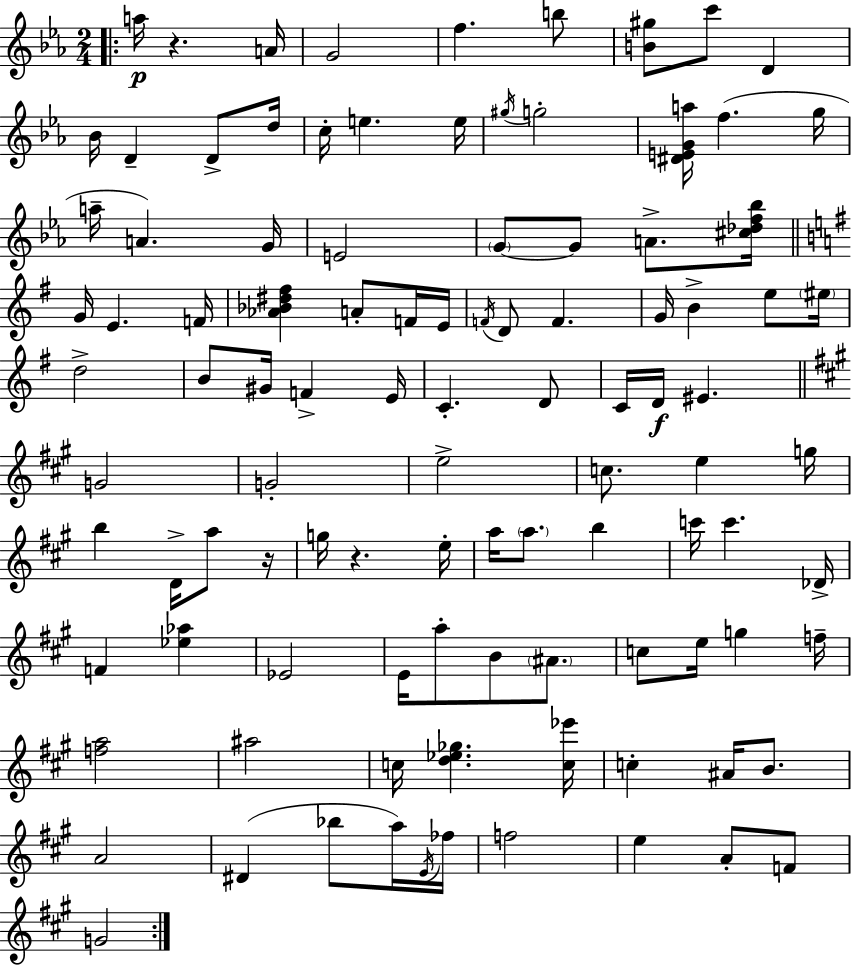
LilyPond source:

{
  \clef treble
  \numericTimeSignature
  \time 2/4
  \key ees \major
  \repeat volta 2 { \bar ".|:" a''16\p r4. a'16 | g'2 | f''4. b''8 | <b' gis''>8 c'''8 d'4 | \break bes'16 d'4-- d'8-> d''16 | c''16-. e''4. e''16 | \acciaccatura { gis''16 } g''2-. | <dis' e' g' a''>16 f''4.( g''16 | \break a''16-- a'4.) g'16 | e'2 | \parenthesize g'8~ g'8 a'8.-> <cis'' des'' f'' bes''>16 | \bar "||" \break \key g \major g'16 e'4. f'16 | <aes' bes' dis'' fis''>4 a'8-. f'16 e'16 | \acciaccatura { f'16 } d'8 f'4. | g'16 b'4-> e''8 \parenthesize eis''16 | \break d''2-> | b'8 gis'16 f'4-> e'16 | c'4.-. d'8 | c'16 d'16\f eis'4. | \break \bar "||" \break \key a \major g'2 | g'2-. | e''2-> | c''8. e''4 g''16 | \break b''4 d'16-> a''8 r16 | g''16 r4. e''16-. | a''16 \parenthesize a''8. b''4 | c'''16 c'''4. des'16-> | \break f'4 <ees'' aes''>4 | ees'2 | e'16 a''8-. b'8 \parenthesize ais'8. | c''8 e''16 g''4 f''16-- | \break <f'' a''>2 | ais''2 | c''16 <d'' ees'' ges''>4. <c'' ees'''>16 | c''4-. ais'16 b'8. | \break a'2 | dis'4( bes''8 a''16) \acciaccatura { e'16 } fes''16 | f''2 | e''4 a'8-. f'8 | \break g'2 | }
}